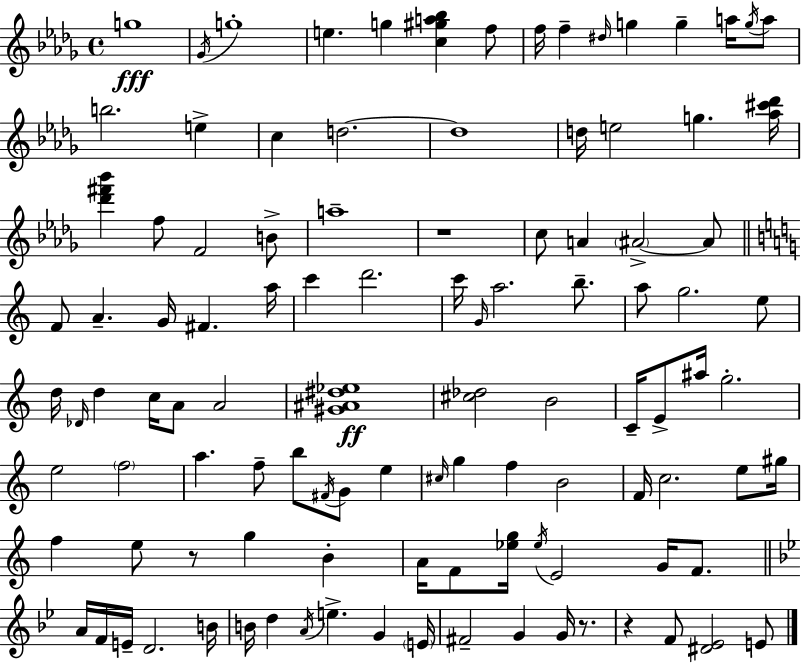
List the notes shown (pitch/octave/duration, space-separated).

G5/w {Gb4/s} G5/w E5/q. G5/q [C5,G#5,A5,Bb5]/q F5/e F5/s F5/q {D#5/s} G5/q G5/q A5/s {G5/s} A5/e B5/h. E5/q C5/q D5/h. D5/w D5/s E5/h G5/q. [Ab5,C#6,Db6]/s [Db6,F#6,Bb6]/q F5/e F4/h B4/e A5/w R/w C5/e A4/q A#4/h A#4/e F4/e A4/q. G4/s F#4/q. A5/s C6/q D6/h. C6/s {G4/s} A5/h. B5/e. A5/e G5/h. E5/e D5/s {Db4/s} D5/q C5/s A4/e A4/h [G#4,A#4,D#5,Eb5]/w [C#5,Db5]/h B4/h C4/s E4/e A#5/s G5/h. E5/h F5/h A5/q. F5/e B5/e {F#4/s} G4/e E5/q {C#5/s} G5/q F5/q B4/h F4/s C5/h. E5/e G#5/s F5/q E5/e R/e G5/q B4/q A4/s F4/e [Eb5,G5]/s {Eb5/s} E4/h G4/s F4/e. A4/s F4/s E4/s D4/h. B4/s B4/s D5/q {A4/s} E5/q. G4/q E4/s F#4/h G4/q G4/s R/e. R/q F4/e [D#4,Eb4]/h E4/e